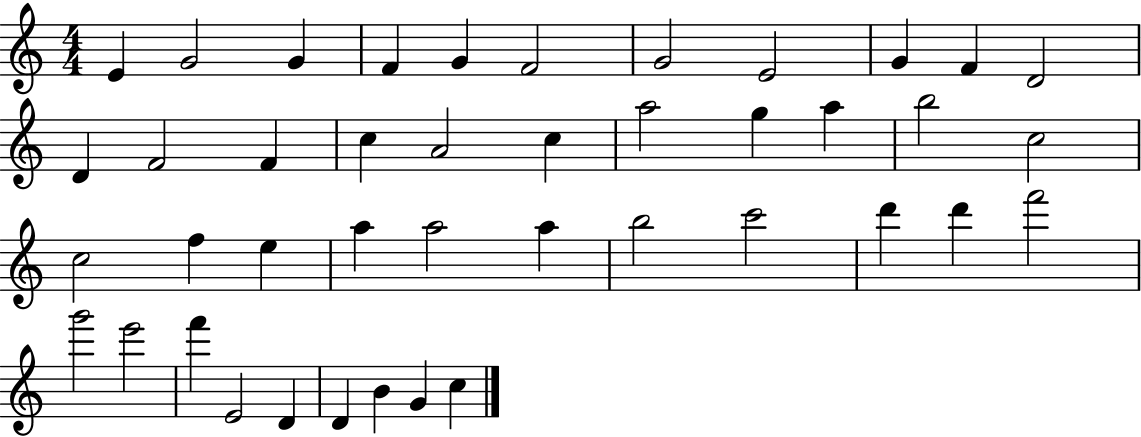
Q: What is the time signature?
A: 4/4